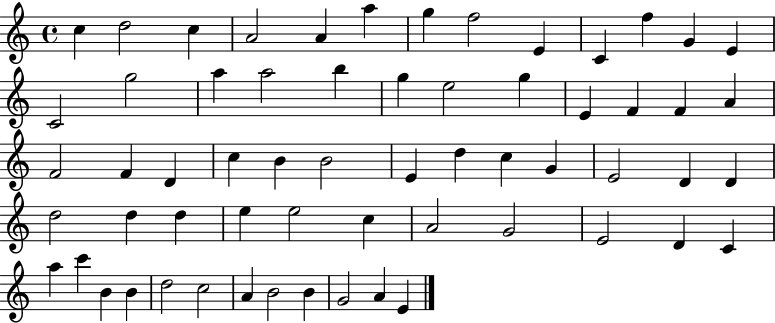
C5/q D5/h C5/q A4/h A4/q A5/q G5/q F5/h E4/q C4/q F5/q G4/q E4/q C4/h G5/h A5/q A5/h B5/q G5/q E5/h G5/q E4/q F4/q F4/q A4/q F4/h F4/q D4/q C5/q B4/q B4/h E4/q D5/q C5/q G4/q E4/h D4/q D4/q D5/h D5/q D5/q E5/q E5/h C5/q A4/h G4/h E4/h D4/q C4/q A5/q C6/q B4/q B4/q D5/h C5/h A4/q B4/h B4/q G4/h A4/q E4/q